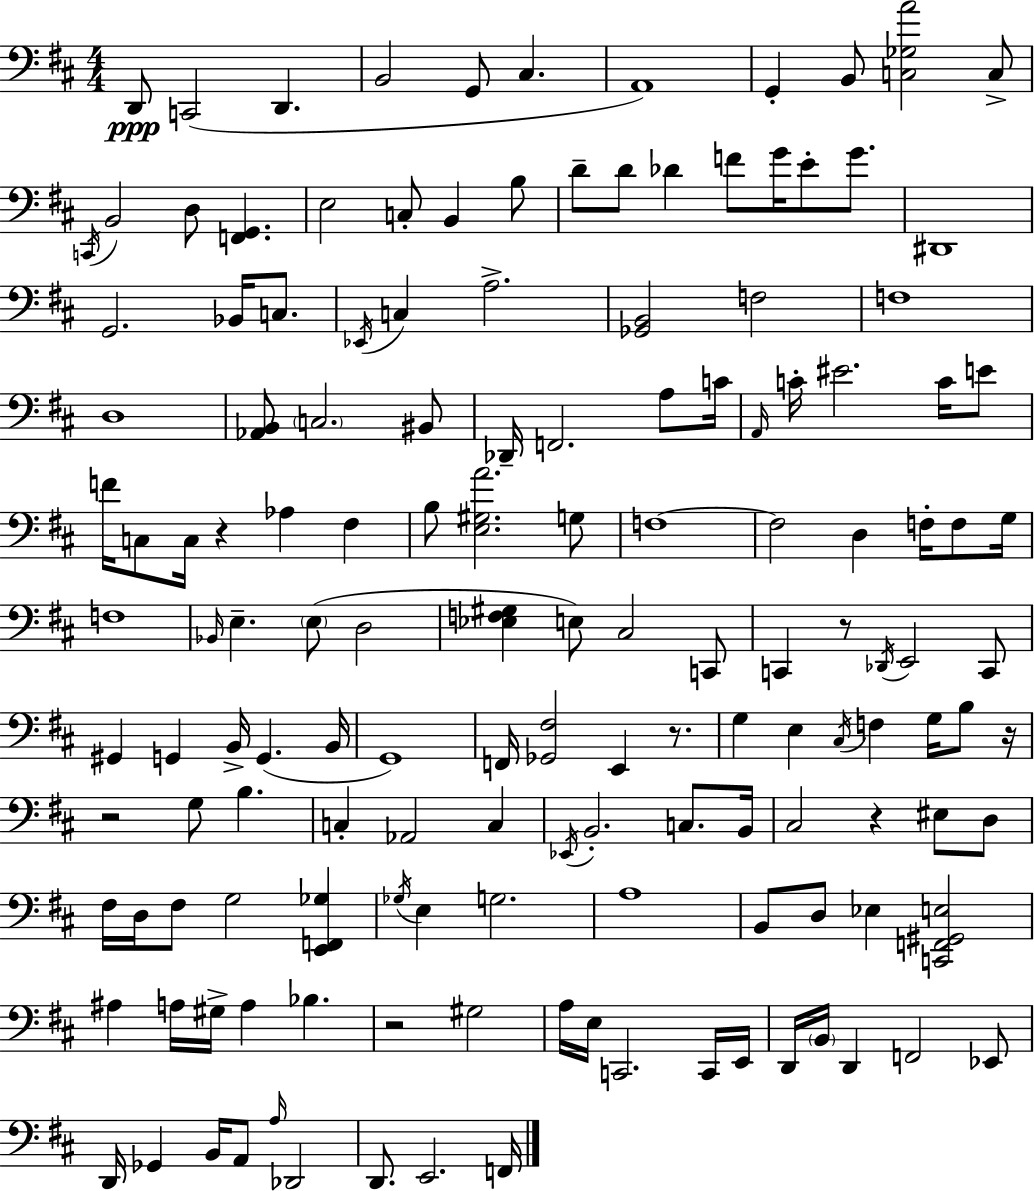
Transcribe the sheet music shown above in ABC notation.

X:1
T:
M:4/4
L:1/8
K:D clef=bass
!ppp!D,, (=C,,4 D,,3 | B,,4 G,, C,3 | A,,8) | .G,,2 B,, [=C,_G,A]4 !accent!=C, |
{/=C,,/2} B,,4 D, [=F,,G,,]3 | E,4 .=C, B,,2 B, | !tenuto!D D _D2 =F G/2 .E G3/2 | ^D,,8 |
G,,6 _B,,/2 =C,3/2 | {/_E,,/2} =C,2 !accent!A,6 | [_G,,B,,]4 =F,4 | =F,8 |
D,8 | [_A,,B,,] =C,6 ^B,, | !tenuto!_D,,/2 =F,,6 A, =C/2 | {A,,/2} .=C/2 ^E6 =C/2 =E |
=F/2 =C, =C,/2 z2 _A,2 ^F,2 | B, [E,^G,A]6 =G, | =F,8- | =F,4 D,2 .=F,/2 =F, G,/2 |
=F,8 | {_B,,/2} !tenuto!E,3 (E, D,4 | [_E,=F,^G,]2 =E,) C,4 =C,, | =C,,2 z {/_D,,/2} E,,4 =C,, |
^G,,2 =G,,2 !accent!B,,/2 (=G,,3 B,,/2 | G,,8) | =F,,/2 [_G,,^F,]4 E,,2 z3/2 | G,2 E,2 {/C,/2} =F,2 G,/2 B, z/2 |
z4 G, B,3 | .=C,2 _A,,4 =C,2 | {/_E,,/2} .B,,6 =C,3/2 B,,/2 | C,4 z2 ^E, D, |
F,/2 D,/2 F, G,4 [E,,=F,,_G,]2 | {/_G,/2} E,2 =G,6 | A,8 | B,, D, _E,2 [=C,,=F,,^G,,=E,]4 |
^A,2 =A,/2 !accent!^G,/2 =A,2 _B,3 | z4 ^G,4 | A,/2 E,/2 =C,,6 =C,,/2 E,,/2 | D,,/2 B,,/2 D,,2 =F,,4 _E,, |
D,,/2 _G,,2 B,,/2 A,, {A,/2} _D,,4 | D,,3/2 E,,6 =F,,/2 |]